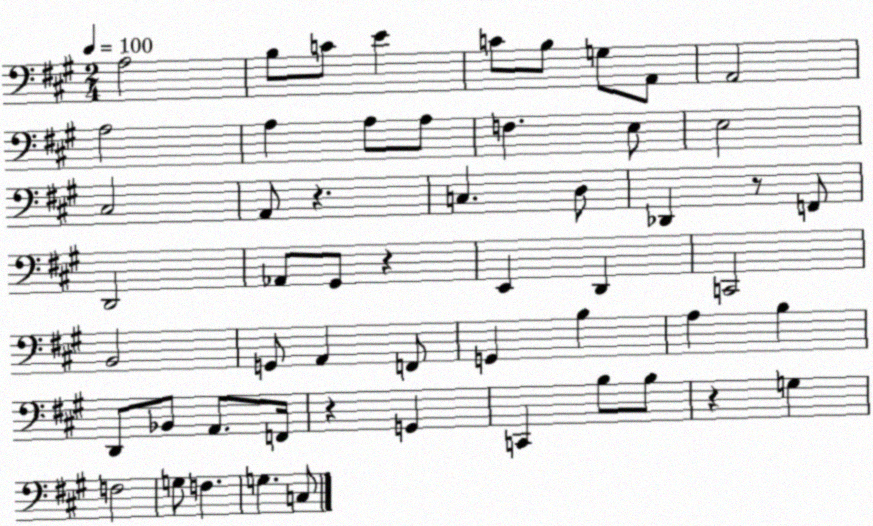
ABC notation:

X:1
T:
M:2/4
L:1/8
Q:1/4=100
K:A clef=bass
A,4 | B, =C E2 | =C B, =G, A,, | A,,4 |
A,4 | A,2 A, A, | =F,3 E, | E,4 |
C,4 | A,, z3 | =C,3 D, | _D,,2 z =F,, |
D,,4 | _A,, G,, z2 | E,,2 D,,2 | =C,,4 |
B,,4 | =G,, A,,2 =F,, | =G,,2 B,2 | A,2 B,2 |
D,, _B,, A,,3/2 =F,,/2 | z2 =G,,2 | =C,,2 B, B, | z2 =G,2 |
=F,4 | =G, =F,3 | =G,3 =C, |]